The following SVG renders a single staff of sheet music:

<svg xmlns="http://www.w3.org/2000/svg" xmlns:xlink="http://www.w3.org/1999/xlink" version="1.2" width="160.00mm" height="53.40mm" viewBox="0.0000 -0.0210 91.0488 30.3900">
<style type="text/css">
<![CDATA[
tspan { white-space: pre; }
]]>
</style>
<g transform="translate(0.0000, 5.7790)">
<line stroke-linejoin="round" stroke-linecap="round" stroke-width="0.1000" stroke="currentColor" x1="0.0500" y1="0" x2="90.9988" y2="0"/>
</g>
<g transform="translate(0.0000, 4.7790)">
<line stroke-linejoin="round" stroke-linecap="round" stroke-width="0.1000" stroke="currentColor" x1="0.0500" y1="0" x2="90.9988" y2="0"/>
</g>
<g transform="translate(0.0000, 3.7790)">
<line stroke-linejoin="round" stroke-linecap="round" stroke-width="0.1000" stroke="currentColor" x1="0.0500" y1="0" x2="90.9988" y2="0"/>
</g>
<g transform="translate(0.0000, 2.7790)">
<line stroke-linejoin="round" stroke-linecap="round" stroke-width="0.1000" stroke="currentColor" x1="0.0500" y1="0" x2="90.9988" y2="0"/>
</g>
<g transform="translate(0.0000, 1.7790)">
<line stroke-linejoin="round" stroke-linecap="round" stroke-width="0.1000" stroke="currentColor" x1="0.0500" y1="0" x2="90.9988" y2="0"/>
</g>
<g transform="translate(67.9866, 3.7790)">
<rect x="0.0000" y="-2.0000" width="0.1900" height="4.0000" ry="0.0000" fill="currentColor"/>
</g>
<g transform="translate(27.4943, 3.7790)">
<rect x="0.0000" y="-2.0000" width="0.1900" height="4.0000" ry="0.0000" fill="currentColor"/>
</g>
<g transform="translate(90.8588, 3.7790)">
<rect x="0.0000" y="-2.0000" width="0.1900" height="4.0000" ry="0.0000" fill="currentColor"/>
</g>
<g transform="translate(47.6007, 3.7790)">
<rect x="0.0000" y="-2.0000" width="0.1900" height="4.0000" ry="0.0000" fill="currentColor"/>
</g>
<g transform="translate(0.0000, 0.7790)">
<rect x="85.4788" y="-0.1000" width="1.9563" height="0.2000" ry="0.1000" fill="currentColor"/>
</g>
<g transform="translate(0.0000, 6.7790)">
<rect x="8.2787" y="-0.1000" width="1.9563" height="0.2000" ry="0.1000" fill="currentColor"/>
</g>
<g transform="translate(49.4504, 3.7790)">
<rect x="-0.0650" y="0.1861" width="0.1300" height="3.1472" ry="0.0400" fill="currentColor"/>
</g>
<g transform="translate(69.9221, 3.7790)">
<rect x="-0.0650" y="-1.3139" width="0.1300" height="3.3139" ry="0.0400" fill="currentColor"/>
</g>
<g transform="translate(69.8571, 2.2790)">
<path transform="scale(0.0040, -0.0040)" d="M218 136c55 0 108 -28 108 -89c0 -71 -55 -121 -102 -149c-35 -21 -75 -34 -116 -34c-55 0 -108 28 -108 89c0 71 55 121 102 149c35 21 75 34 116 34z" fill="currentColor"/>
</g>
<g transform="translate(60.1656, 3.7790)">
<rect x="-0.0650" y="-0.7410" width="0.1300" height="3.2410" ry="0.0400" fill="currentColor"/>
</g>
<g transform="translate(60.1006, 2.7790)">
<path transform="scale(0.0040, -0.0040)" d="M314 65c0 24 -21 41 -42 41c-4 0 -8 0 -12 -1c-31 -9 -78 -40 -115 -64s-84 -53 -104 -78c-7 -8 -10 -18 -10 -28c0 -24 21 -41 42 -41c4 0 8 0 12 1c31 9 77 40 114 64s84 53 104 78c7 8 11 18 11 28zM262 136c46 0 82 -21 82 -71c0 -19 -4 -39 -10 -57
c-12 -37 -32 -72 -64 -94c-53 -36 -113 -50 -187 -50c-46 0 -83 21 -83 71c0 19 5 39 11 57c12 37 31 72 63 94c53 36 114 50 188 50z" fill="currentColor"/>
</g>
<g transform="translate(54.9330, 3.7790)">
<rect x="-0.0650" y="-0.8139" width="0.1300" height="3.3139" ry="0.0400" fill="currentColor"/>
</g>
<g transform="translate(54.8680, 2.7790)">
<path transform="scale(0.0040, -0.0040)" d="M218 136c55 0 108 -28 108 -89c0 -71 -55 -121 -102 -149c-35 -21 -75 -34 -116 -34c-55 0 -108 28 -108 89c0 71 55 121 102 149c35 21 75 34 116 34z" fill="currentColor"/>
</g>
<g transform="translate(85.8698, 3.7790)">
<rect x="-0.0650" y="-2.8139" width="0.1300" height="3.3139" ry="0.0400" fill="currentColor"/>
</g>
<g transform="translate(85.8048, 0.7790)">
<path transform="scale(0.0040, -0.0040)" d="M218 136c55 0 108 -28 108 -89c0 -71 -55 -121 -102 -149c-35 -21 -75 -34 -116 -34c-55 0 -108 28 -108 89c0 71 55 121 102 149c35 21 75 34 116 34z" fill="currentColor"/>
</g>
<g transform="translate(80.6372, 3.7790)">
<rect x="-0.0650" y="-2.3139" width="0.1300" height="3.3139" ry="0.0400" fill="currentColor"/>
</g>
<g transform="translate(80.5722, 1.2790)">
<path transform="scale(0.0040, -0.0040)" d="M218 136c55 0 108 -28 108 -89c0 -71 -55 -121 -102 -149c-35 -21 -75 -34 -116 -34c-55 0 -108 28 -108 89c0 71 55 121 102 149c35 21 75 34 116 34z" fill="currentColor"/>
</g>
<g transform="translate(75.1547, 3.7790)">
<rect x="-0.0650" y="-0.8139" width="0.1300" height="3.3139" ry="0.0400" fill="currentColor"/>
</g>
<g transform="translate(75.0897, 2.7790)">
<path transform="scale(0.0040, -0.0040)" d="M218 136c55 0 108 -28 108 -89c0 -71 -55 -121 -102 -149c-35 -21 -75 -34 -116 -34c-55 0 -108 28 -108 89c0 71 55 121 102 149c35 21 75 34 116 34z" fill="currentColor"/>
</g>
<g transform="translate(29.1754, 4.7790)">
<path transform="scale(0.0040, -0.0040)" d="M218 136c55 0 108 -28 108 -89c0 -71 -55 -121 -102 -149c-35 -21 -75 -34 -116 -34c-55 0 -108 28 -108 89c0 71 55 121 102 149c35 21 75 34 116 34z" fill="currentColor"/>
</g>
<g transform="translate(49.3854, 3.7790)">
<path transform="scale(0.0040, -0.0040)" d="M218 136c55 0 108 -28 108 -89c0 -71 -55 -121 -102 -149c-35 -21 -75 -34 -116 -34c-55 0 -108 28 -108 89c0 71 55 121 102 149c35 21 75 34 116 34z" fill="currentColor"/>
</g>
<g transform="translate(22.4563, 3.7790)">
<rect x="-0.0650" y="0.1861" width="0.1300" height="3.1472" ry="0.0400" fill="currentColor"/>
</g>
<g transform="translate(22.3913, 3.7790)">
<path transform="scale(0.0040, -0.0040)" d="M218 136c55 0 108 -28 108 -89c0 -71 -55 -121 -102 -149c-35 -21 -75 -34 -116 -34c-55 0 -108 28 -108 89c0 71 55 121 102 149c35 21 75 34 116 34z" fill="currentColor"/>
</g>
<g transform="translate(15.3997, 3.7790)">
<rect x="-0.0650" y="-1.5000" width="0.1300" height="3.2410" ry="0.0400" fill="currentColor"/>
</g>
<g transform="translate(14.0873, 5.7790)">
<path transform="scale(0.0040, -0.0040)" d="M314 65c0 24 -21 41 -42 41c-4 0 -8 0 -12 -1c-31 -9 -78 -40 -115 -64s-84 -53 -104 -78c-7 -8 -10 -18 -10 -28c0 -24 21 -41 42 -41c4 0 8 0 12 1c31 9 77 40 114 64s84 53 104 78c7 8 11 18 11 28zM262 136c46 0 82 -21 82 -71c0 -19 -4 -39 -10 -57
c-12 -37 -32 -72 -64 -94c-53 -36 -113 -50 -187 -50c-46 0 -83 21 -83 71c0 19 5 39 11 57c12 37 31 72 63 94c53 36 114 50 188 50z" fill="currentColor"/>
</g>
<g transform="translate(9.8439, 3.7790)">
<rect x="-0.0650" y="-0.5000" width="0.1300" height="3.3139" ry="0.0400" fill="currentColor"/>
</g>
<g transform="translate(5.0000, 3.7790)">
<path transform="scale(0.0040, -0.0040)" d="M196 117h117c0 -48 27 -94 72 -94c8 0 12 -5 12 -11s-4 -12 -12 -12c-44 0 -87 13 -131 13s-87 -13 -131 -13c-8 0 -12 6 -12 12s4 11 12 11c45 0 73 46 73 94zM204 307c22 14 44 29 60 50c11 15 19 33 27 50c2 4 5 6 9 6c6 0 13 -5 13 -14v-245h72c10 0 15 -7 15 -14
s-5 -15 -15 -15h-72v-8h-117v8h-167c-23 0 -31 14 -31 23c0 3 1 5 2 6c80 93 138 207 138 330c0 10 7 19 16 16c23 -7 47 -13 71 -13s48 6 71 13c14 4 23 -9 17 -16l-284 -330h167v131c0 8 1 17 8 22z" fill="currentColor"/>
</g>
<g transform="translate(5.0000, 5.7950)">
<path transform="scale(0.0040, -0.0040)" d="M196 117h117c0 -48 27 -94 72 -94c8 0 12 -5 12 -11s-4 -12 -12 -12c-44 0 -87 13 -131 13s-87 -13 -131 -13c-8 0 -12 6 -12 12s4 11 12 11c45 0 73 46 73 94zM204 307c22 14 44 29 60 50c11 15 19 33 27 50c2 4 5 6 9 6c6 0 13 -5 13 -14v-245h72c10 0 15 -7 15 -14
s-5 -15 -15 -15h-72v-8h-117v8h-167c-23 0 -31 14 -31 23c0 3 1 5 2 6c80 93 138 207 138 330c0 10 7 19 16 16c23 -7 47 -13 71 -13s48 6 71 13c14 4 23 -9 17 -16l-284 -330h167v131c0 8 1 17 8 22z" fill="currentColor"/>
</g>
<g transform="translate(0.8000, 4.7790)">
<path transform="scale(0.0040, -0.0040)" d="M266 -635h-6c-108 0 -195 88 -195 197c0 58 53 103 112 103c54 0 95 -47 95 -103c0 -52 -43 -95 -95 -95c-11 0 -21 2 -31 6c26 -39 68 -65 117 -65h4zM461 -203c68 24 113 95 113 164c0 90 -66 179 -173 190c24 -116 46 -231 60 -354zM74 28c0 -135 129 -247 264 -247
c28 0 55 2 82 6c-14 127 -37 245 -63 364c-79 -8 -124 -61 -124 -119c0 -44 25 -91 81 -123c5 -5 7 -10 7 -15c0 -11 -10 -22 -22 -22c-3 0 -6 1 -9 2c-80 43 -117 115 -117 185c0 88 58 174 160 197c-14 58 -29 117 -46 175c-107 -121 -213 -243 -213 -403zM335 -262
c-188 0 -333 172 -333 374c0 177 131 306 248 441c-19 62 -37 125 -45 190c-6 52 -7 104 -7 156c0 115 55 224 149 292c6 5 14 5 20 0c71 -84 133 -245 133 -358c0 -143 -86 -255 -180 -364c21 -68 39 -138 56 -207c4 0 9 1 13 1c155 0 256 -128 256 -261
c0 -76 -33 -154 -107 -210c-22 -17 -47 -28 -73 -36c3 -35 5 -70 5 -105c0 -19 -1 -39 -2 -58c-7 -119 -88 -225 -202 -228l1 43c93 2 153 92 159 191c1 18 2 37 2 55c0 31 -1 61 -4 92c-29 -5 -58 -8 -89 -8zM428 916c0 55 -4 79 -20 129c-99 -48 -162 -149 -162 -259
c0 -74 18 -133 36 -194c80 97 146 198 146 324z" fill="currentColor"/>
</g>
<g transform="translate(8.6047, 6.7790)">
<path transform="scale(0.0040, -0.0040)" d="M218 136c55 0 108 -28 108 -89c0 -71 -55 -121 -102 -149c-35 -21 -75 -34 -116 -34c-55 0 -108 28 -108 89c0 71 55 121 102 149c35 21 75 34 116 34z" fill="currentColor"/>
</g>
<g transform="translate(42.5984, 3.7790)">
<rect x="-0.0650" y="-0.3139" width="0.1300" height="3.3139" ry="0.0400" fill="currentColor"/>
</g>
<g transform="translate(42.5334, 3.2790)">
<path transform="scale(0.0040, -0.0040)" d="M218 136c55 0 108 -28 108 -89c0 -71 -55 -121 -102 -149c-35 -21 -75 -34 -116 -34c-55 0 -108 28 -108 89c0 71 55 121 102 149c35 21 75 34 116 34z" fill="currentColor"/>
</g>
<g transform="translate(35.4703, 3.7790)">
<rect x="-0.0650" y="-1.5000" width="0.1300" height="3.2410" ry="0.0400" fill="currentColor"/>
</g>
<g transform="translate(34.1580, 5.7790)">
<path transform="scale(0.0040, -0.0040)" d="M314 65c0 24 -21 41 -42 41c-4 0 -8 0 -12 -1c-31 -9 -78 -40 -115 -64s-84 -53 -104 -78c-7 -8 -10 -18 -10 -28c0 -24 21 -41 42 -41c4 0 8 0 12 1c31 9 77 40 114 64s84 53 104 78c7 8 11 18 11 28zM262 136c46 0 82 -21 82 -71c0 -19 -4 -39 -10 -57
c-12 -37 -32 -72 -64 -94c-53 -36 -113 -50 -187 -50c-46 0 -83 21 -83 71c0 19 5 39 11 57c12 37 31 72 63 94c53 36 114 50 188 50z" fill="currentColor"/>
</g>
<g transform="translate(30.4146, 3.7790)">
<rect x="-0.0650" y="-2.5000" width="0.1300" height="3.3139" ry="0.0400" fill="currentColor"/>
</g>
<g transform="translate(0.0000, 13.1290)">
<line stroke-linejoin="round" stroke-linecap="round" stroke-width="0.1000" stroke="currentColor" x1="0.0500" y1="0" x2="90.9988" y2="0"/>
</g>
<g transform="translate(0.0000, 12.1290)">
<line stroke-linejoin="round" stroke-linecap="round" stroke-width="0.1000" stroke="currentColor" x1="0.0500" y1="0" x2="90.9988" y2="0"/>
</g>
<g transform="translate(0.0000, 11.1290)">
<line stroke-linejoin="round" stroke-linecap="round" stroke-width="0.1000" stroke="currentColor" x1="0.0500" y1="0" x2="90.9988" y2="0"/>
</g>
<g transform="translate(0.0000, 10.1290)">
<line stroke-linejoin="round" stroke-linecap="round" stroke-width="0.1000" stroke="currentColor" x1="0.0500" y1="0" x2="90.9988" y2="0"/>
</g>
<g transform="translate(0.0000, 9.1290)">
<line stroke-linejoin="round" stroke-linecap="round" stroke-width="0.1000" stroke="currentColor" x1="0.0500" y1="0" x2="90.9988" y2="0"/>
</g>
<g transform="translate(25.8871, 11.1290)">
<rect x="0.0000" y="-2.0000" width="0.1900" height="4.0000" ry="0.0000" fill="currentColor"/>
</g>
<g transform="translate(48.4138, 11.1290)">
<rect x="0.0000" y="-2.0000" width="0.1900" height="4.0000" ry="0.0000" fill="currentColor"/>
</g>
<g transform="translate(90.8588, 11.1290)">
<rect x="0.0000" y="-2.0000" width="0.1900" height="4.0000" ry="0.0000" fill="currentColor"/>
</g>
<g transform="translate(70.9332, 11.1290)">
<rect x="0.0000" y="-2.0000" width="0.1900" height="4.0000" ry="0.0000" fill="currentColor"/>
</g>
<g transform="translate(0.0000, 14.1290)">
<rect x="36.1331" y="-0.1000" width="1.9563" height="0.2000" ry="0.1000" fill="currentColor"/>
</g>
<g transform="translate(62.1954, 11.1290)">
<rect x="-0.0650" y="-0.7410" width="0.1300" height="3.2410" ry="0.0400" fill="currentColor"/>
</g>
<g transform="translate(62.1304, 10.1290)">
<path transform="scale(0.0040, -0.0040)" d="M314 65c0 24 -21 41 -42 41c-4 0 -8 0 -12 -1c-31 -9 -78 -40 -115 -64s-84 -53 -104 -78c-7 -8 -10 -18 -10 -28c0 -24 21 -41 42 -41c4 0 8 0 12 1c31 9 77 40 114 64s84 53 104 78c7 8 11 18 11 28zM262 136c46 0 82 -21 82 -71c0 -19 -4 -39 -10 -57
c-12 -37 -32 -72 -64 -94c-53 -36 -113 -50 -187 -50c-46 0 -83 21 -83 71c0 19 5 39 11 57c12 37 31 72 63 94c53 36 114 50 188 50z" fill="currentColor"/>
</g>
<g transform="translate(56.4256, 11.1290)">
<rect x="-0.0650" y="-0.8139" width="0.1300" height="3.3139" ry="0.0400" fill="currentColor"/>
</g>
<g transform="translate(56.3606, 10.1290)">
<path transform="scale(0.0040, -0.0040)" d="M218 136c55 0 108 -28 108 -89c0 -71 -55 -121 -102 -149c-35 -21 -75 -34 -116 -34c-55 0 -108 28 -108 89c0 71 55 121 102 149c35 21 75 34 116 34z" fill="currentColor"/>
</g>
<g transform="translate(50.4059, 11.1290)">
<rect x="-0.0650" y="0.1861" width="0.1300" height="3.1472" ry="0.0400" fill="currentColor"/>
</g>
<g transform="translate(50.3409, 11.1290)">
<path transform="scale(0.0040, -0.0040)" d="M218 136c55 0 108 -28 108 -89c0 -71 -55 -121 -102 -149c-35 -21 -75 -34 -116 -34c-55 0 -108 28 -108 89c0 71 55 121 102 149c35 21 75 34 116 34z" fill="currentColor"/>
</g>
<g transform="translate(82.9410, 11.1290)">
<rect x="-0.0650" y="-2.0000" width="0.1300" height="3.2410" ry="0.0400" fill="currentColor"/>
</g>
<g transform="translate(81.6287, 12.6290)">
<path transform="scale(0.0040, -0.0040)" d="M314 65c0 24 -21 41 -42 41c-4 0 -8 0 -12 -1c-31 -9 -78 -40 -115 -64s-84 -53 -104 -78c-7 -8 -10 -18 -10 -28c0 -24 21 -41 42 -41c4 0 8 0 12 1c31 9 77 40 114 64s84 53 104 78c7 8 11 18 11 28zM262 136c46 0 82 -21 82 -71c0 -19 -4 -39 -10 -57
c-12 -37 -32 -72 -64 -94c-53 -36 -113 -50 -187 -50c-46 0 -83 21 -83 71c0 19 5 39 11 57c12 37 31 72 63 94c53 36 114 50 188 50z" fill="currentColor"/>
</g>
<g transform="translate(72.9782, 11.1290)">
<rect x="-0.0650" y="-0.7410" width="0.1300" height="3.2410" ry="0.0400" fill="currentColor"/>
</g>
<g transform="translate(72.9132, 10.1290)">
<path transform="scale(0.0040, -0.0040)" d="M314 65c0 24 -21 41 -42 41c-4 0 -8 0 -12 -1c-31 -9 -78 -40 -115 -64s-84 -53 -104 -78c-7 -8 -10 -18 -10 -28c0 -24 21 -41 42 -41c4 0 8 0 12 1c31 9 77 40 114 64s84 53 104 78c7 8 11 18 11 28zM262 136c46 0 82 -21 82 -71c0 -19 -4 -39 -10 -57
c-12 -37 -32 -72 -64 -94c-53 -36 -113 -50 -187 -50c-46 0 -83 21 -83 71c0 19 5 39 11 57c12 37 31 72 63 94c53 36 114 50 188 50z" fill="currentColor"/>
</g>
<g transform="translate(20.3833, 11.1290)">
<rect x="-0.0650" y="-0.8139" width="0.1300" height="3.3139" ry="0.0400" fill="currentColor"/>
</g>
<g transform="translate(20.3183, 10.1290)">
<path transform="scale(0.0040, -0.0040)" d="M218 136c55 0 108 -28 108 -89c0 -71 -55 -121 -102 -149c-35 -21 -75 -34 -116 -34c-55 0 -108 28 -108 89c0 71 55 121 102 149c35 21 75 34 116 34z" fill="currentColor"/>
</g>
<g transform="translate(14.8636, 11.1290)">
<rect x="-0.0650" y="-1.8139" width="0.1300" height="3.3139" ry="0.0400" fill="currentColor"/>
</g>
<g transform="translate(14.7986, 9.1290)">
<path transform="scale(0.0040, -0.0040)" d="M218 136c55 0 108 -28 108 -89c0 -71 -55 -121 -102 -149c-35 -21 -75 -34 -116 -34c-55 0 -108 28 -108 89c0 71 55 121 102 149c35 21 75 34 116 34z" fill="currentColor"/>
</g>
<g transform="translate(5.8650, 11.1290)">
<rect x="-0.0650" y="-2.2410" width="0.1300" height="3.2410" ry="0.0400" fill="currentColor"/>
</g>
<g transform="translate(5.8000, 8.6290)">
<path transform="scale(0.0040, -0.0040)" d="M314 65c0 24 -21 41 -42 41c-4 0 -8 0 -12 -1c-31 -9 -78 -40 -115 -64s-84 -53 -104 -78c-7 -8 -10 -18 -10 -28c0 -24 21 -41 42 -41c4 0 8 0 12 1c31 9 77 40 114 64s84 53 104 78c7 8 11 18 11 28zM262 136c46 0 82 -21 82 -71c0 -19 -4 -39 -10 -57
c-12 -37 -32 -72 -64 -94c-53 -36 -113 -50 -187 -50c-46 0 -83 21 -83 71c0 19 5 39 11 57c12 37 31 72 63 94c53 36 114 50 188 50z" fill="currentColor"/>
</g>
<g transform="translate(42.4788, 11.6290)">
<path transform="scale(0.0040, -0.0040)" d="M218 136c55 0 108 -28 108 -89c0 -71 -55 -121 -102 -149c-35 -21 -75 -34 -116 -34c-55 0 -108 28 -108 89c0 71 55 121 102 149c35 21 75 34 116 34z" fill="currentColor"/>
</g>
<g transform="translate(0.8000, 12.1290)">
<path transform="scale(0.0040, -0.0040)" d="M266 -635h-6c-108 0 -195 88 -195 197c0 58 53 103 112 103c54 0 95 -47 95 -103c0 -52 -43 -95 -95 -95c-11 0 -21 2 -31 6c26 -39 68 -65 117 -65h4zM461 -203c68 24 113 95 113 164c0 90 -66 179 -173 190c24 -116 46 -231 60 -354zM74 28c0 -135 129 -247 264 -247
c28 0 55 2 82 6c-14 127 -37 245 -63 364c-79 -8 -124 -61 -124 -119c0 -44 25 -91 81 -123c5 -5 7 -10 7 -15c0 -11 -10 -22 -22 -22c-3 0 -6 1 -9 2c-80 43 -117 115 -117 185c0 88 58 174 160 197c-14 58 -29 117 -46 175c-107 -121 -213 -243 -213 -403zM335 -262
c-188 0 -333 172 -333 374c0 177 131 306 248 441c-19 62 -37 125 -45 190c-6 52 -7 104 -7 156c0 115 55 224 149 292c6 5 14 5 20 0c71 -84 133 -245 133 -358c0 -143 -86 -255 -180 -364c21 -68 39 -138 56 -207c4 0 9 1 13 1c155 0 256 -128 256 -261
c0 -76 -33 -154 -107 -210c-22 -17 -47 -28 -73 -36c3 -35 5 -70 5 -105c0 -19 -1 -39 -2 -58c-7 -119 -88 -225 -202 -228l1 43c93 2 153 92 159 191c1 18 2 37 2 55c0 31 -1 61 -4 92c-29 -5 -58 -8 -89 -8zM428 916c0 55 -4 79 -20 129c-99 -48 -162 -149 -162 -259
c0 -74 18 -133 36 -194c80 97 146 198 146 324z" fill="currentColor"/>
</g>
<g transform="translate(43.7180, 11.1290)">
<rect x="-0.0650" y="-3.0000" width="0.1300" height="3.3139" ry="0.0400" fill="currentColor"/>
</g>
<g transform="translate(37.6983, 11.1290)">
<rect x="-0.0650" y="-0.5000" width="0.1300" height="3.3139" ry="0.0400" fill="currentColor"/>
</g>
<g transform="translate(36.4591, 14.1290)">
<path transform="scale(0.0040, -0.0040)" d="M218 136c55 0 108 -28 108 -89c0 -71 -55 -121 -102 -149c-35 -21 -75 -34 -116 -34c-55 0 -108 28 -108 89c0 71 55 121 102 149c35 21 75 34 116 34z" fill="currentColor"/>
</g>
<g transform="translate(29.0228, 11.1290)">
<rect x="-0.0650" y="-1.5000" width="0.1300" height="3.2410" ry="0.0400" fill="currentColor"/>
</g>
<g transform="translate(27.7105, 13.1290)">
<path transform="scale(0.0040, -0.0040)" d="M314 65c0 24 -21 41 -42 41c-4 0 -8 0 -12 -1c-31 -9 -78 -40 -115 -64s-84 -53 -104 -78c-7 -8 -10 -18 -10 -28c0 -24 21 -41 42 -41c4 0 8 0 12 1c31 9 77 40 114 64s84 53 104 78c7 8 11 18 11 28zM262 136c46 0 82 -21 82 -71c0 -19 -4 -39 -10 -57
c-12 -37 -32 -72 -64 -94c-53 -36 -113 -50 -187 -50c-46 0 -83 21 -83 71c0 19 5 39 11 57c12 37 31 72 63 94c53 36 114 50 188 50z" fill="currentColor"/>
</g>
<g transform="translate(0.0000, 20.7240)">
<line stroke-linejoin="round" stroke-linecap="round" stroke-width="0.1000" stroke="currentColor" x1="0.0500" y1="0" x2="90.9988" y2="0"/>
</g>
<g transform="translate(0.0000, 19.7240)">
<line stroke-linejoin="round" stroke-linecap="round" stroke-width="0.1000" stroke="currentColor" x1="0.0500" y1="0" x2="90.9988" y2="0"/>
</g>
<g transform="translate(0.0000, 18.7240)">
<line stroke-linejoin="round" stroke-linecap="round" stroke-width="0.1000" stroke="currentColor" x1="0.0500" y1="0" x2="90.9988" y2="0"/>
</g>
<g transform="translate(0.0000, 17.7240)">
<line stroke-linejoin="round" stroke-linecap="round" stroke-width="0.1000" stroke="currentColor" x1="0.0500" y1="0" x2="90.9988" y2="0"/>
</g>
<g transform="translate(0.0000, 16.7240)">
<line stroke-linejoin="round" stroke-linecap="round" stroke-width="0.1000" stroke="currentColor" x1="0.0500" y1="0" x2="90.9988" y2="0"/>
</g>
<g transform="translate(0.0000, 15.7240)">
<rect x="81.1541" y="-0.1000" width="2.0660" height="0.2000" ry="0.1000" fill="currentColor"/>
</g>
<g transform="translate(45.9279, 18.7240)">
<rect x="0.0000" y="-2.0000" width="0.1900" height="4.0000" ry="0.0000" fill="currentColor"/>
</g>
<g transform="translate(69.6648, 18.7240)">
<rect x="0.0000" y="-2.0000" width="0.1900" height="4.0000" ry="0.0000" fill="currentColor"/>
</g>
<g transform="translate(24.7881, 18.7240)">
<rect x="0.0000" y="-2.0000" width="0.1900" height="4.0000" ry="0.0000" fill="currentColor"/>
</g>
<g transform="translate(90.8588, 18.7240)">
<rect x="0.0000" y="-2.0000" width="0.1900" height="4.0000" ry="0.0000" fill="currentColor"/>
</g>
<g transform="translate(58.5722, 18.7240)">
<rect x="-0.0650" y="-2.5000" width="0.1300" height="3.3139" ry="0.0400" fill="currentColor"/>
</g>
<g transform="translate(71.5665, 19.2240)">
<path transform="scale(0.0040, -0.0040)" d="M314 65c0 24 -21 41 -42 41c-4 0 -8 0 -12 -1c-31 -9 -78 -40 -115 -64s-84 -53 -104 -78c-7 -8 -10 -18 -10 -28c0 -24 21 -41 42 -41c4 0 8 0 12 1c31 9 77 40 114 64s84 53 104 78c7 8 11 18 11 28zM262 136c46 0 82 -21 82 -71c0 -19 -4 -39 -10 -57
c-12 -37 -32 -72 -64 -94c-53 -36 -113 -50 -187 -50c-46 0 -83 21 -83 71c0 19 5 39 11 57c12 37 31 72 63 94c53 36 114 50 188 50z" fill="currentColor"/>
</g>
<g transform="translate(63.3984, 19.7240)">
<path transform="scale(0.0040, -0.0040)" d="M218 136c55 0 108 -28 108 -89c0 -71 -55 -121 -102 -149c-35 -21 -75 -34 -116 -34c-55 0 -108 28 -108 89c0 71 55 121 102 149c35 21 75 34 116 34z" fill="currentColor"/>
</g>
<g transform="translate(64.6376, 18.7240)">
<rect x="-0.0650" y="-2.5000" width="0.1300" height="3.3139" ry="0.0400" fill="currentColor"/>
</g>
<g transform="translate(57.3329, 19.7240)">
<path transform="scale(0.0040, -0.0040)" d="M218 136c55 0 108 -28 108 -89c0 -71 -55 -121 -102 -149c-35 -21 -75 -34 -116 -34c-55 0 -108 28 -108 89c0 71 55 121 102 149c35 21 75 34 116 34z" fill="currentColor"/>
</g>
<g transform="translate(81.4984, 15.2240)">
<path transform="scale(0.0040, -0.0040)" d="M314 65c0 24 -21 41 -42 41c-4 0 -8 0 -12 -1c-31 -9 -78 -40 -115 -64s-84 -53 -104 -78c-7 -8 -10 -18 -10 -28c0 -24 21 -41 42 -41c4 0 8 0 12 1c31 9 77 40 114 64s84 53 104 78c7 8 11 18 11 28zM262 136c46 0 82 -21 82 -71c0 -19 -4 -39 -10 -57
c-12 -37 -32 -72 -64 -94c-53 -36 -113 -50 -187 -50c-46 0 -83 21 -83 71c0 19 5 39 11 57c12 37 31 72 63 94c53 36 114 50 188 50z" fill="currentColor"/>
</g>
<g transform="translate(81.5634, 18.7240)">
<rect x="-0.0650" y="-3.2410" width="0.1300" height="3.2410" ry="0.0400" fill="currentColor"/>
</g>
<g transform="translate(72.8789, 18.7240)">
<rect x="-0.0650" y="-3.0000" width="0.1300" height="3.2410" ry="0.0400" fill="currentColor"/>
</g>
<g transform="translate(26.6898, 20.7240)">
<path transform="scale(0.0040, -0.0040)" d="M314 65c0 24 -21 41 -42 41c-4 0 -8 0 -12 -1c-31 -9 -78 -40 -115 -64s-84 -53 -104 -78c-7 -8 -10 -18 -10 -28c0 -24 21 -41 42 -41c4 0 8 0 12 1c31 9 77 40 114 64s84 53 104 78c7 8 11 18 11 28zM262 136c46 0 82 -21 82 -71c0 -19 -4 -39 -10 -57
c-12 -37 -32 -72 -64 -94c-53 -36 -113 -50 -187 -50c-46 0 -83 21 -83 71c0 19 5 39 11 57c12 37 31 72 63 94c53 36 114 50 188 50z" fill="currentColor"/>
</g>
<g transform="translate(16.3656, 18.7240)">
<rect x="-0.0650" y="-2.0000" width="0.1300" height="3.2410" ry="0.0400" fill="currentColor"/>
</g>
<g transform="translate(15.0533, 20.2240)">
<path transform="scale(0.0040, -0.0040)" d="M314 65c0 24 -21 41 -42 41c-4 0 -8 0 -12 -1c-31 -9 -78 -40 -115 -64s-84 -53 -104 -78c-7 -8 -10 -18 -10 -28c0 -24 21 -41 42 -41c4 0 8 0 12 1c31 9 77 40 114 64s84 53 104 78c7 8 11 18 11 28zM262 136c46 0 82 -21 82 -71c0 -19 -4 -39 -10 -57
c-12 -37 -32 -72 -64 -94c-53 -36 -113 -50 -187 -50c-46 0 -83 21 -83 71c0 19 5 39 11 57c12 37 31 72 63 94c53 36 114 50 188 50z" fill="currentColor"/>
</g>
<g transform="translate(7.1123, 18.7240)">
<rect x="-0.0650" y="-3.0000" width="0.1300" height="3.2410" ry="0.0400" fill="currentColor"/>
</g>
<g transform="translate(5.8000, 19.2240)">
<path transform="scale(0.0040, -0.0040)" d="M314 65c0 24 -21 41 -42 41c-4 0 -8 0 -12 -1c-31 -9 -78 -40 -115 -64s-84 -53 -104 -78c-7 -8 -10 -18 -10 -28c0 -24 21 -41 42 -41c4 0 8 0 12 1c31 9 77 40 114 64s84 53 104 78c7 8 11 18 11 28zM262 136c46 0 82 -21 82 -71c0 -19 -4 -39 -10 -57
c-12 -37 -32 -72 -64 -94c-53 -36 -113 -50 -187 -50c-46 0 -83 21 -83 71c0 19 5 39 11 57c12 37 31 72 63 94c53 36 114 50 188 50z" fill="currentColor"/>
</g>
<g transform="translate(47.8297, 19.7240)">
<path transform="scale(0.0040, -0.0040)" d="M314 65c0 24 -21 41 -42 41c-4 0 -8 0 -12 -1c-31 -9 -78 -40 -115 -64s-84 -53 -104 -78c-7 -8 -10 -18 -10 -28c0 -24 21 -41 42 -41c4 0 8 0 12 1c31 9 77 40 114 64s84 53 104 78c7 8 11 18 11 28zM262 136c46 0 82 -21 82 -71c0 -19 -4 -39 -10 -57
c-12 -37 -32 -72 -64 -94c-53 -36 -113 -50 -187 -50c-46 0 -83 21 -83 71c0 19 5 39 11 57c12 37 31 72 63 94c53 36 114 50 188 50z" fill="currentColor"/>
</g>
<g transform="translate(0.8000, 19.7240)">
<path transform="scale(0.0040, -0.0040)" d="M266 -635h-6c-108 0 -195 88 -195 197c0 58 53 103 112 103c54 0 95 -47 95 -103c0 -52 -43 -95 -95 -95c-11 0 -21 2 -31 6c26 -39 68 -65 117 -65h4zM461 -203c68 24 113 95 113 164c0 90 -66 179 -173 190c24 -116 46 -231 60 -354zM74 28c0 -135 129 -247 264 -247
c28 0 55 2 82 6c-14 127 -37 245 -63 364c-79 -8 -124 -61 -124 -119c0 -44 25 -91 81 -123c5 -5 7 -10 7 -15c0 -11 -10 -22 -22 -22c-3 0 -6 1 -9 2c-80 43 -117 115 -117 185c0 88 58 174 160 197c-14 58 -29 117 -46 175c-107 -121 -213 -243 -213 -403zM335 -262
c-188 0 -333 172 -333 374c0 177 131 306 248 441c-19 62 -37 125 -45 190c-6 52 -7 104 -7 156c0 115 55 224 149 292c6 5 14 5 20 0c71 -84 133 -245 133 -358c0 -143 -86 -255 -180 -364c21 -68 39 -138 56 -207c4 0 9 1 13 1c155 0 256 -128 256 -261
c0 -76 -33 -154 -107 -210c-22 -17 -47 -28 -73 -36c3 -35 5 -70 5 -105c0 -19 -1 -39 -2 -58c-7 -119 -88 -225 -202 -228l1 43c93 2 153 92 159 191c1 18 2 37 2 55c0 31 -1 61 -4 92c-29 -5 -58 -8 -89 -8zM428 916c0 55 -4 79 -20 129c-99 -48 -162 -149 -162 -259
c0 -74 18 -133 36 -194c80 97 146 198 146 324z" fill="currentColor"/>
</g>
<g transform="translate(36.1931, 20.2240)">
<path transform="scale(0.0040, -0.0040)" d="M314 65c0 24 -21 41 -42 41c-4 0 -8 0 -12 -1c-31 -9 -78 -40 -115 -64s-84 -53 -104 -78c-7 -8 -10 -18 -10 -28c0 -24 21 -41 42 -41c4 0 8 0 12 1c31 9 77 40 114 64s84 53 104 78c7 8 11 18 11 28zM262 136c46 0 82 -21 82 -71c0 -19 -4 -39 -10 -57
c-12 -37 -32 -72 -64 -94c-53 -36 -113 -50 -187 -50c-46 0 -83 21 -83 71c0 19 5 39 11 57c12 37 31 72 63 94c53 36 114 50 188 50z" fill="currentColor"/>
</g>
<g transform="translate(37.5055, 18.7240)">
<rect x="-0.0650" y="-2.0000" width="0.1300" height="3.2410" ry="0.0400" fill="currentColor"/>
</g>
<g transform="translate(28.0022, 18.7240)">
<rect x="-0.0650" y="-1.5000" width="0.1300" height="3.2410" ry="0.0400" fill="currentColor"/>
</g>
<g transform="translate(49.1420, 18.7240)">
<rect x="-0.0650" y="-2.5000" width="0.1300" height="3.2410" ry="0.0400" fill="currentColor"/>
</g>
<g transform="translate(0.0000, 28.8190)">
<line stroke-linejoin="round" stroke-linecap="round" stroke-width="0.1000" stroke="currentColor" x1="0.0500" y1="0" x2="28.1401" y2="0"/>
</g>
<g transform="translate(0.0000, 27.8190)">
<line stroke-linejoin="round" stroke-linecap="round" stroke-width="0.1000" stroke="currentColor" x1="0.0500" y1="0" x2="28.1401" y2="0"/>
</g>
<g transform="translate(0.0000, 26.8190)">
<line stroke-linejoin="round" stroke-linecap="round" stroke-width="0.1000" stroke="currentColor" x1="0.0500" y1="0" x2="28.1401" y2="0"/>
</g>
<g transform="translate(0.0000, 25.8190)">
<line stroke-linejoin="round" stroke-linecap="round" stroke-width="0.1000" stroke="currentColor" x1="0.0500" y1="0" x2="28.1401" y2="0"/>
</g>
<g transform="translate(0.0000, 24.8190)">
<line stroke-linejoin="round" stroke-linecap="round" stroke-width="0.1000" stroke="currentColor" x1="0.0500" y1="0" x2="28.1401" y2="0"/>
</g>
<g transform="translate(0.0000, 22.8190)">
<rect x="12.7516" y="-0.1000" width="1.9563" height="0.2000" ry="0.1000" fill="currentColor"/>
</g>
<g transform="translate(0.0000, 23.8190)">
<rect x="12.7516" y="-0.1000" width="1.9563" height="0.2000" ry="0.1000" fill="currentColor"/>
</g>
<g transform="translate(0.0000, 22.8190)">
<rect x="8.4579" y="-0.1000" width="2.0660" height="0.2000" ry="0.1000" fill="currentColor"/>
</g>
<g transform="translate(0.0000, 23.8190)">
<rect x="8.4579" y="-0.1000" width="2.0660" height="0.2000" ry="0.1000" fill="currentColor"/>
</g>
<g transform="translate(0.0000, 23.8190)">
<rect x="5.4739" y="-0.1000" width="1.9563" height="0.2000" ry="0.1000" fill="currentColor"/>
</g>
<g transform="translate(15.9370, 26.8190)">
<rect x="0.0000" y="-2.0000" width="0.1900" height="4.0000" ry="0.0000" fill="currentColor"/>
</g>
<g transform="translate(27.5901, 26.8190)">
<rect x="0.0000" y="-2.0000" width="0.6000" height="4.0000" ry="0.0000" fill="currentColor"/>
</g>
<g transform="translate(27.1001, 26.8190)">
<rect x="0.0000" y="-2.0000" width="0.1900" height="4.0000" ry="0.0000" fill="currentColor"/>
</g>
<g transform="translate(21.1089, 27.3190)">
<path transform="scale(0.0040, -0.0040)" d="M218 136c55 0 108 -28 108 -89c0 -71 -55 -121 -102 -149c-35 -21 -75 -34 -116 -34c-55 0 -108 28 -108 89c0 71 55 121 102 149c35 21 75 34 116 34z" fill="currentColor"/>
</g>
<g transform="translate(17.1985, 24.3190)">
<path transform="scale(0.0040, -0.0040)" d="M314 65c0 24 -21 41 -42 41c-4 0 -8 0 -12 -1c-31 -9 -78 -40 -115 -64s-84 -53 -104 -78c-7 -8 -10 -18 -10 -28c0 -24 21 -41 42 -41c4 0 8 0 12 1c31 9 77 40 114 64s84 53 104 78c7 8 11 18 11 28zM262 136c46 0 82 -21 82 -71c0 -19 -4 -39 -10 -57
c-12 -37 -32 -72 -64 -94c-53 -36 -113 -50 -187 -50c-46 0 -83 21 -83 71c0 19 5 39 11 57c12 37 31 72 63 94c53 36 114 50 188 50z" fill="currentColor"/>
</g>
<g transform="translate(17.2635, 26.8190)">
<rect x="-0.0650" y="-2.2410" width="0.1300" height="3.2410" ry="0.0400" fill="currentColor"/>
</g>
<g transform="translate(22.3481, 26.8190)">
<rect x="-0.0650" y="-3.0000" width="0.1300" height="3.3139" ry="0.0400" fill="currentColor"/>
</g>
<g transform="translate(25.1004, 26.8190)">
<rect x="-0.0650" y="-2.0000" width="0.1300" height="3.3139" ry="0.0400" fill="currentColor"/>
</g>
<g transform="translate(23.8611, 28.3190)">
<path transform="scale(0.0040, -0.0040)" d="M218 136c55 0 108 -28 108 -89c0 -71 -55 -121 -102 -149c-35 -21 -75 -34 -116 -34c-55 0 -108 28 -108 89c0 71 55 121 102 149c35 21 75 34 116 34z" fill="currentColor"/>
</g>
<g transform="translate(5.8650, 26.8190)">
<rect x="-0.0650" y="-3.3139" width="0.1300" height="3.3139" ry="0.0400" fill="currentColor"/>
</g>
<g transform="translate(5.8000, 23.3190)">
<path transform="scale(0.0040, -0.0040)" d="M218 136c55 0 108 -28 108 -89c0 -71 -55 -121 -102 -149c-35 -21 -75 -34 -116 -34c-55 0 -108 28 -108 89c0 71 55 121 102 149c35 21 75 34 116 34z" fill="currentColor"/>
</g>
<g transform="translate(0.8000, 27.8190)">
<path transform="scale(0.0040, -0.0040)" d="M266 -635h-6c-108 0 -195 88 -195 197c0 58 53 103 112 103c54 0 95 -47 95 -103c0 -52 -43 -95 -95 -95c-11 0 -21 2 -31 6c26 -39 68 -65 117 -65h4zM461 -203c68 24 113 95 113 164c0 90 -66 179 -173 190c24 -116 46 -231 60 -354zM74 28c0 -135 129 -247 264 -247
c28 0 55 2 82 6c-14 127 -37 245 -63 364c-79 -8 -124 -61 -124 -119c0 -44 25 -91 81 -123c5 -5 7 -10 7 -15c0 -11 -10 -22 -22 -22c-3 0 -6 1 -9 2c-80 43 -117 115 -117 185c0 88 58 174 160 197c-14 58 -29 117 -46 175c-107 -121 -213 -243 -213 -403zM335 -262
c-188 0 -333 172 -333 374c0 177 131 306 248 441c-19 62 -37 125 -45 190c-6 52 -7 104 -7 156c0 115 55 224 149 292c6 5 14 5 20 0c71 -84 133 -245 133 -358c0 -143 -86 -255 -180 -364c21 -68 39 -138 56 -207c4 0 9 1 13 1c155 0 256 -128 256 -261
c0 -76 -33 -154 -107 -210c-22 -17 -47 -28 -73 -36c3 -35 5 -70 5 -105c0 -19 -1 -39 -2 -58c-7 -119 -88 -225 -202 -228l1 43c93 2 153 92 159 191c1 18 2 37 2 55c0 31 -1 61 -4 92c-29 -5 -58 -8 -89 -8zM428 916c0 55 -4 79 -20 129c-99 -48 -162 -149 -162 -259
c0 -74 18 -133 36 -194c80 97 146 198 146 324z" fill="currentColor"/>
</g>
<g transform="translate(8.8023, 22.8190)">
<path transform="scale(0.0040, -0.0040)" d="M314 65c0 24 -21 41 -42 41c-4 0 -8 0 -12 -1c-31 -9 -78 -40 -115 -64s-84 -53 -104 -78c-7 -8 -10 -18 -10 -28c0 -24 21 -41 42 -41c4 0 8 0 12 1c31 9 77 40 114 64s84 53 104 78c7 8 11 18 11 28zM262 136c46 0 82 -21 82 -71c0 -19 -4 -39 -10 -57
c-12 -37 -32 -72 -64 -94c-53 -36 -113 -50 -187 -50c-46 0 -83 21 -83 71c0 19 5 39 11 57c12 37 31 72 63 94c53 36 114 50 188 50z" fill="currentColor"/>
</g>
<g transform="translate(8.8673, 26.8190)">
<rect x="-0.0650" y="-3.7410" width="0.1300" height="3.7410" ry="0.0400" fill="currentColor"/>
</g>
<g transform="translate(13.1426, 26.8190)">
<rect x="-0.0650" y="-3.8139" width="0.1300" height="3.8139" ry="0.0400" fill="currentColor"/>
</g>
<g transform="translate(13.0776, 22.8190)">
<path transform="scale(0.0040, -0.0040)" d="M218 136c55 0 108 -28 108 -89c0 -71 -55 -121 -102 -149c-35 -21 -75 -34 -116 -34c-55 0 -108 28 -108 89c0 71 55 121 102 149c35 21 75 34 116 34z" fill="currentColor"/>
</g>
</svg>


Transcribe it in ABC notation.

X:1
T:
M:4/4
L:1/8
K:C
C2 E4 B2 | G2 E4 c2 | B2 d2 d4 | e2 d2 g2 a2 |
g4 f2 d2 | E4 C2 A2 | B2 d2 d4 | d4 F4 |
A4 F4 | E4 F4 | G4 G2 G2 | A4 b4 |
b2 c'4 c'2 | g4 A2 F2 |]